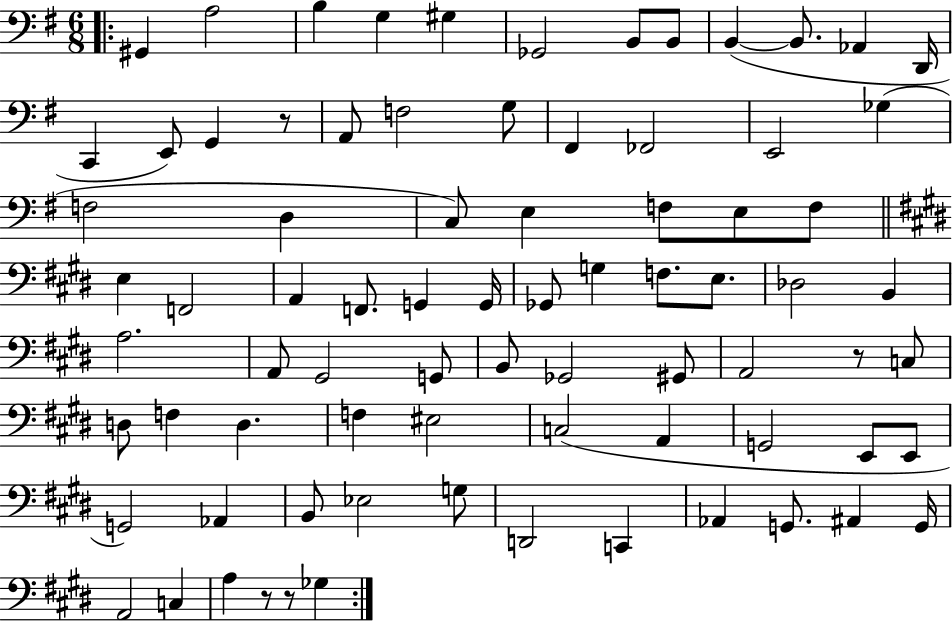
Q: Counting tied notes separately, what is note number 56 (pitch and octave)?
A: C3